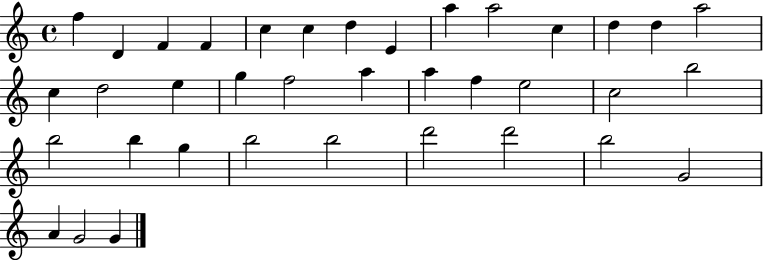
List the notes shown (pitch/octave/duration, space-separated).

F5/q D4/q F4/q F4/q C5/q C5/q D5/q E4/q A5/q A5/h C5/q D5/q D5/q A5/h C5/q D5/h E5/q G5/q F5/h A5/q A5/q F5/q E5/h C5/h B5/h B5/h B5/q G5/q B5/h B5/h D6/h D6/h B5/h G4/h A4/q G4/h G4/q